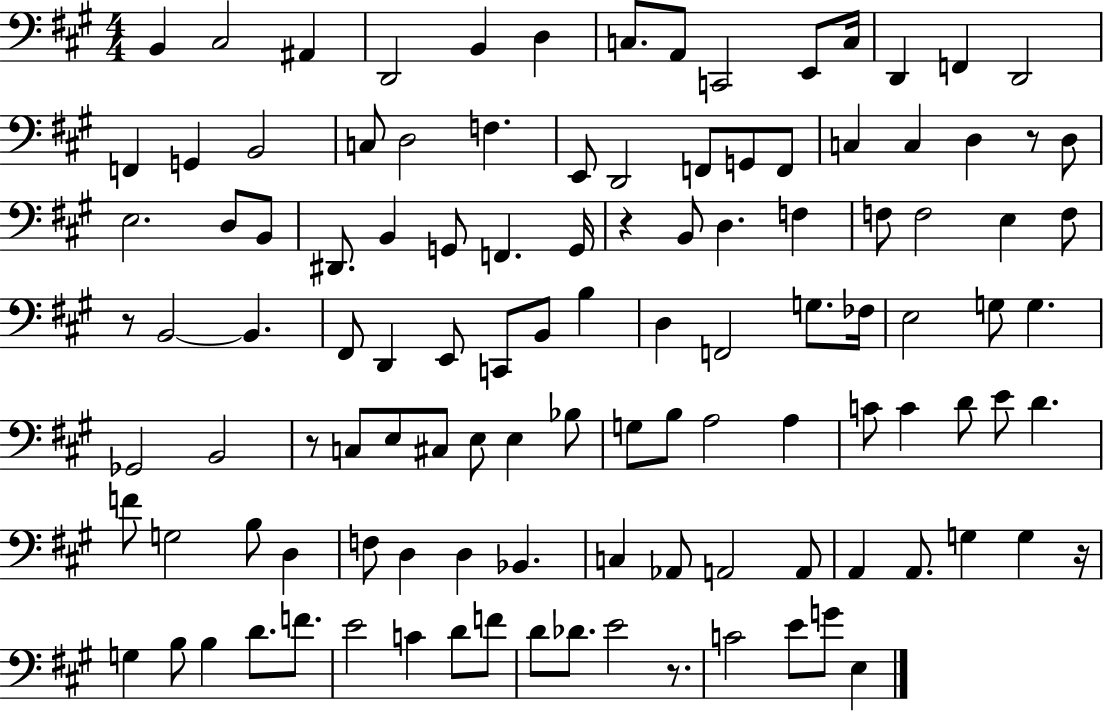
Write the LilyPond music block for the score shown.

{
  \clef bass
  \numericTimeSignature
  \time 4/4
  \key a \major
  b,4 cis2 ais,4 | d,2 b,4 d4 | c8. a,8 c,2 e,8 c16 | d,4 f,4 d,2 | \break f,4 g,4 b,2 | c8 d2 f4. | e,8 d,2 f,8 g,8 f,8 | c4 c4 d4 r8 d8 | \break e2. d8 b,8 | dis,8. b,4 g,8 f,4. g,16 | r4 b,8 d4. f4 | f8 f2 e4 f8 | \break r8 b,2~ b,4. | fis,8 d,4 e,8 c,8 b,8 b4 | d4 f,2 g8. fes16 | e2 g8 g4. | \break ges,2 b,2 | r8 c8 e8 cis8 e8 e4 bes8 | g8 b8 a2 a4 | c'8 c'4 d'8 e'8 d'4. | \break f'8 g2 b8 d4 | f8 d4 d4 bes,4. | c4 aes,8 a,2 a,8 | a,4 a,8. g4 g4 r16 | \break g4 b8 b4 d'8. f'8. | e'2 c'4 d'8 f'8 | d'8 des'8. e'2 r8. | c'2 e'8 g'8 e4 | \break \bar "|."
}